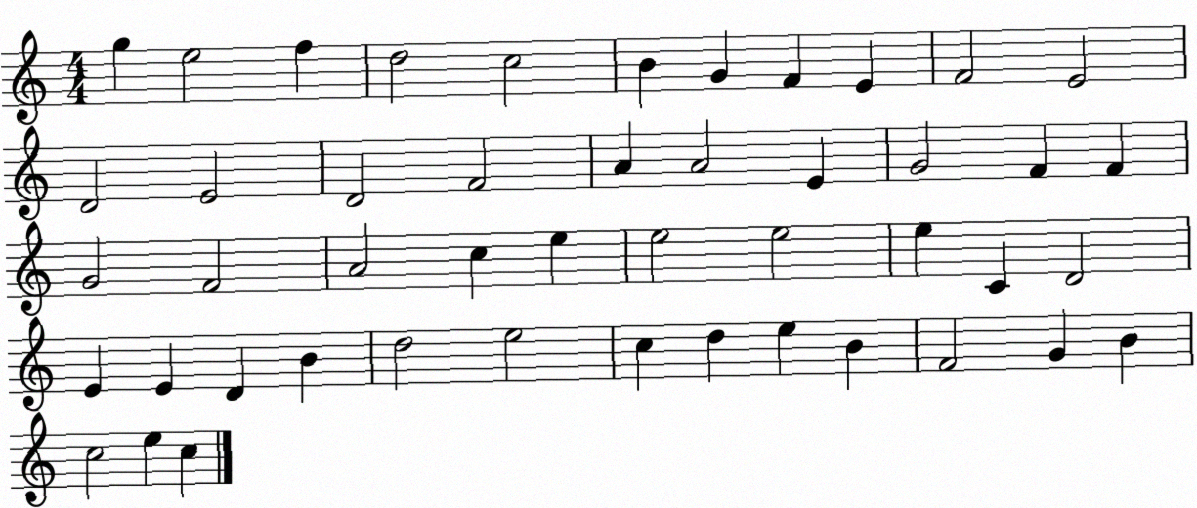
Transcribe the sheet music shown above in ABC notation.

X:1
T:
M:4/4
L:1/8
K:C
g2 e4 f2 | d4 c4 | B2 G2 F2 E2 | F4 E4 |
D4 E4 | D4 F4 | A2 A4 E2 | G4 F2 F2 |
G4 F4 | A4 c2 e2 | e4 e4 | e2 C2 D4 |
E2 E2 D2 B2 | d4 e4 | c2 d2 e2 B2 | F4 G2 B2 |
c4 e2 c2 |]